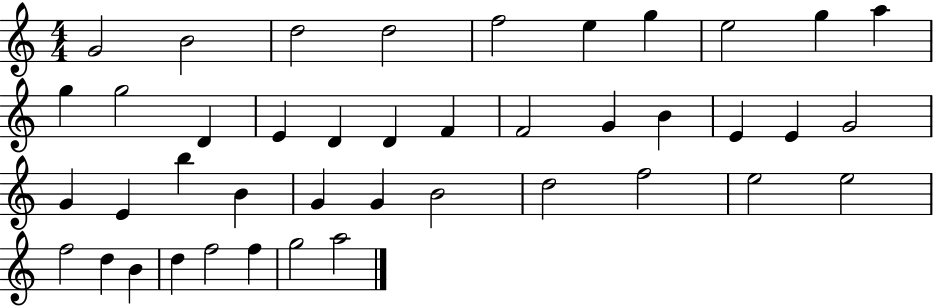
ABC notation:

X:1
T:
M:4/4
L:1/8
K:C
G4 B4 | d4 d4 | f4 e2 g2 | e4 g2 a2 |
g2 g4 D2 | E2 D2 D2 F2 | F4 G2 B2 | E2 E2 G4 |
G2 E2 b2 B2 | G2 G2 B4 | d4 f4 | e4 e4 |
f4 d2 B2 | d2 f4 f2 | g4 a4 |]